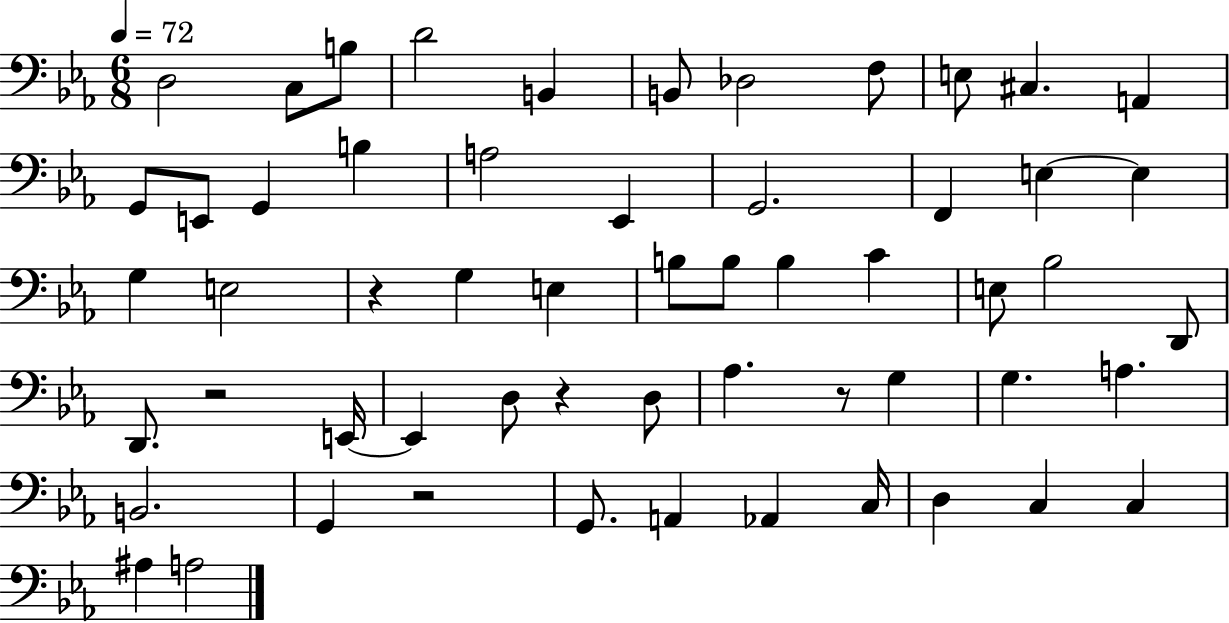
{
  \clef bass
  \numericTimeSignature
  \time 6/8
  \key ees \major
  \tempo 4 = 72
  d2 c8 b8 | d'2 b,4 | b,8 des2 f8 | e8 cis4. a,4 | \break g,8 e,8 g,4 b4 | a2 ees,4 | g,2. | f,4 e4~ e4 | \break g4 e2 | r4 g4 e4 | b8 b8 b4 c'4 | e8 bes2 d,8 | \break d,8. r2 e,16~ | e,4 d8 r4 d8 | aes4. r8 g4 | g4. a4. | \break b,2. | g,4 r2 | g,8. a,4 aes,4 c16 | d4 c4 c4 | \break ais4 a2 | \bar "|."
}